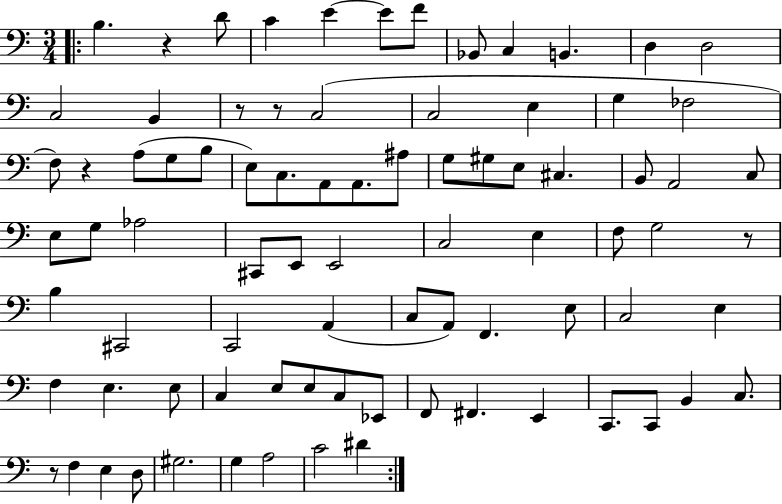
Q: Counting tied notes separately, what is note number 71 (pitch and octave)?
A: E3